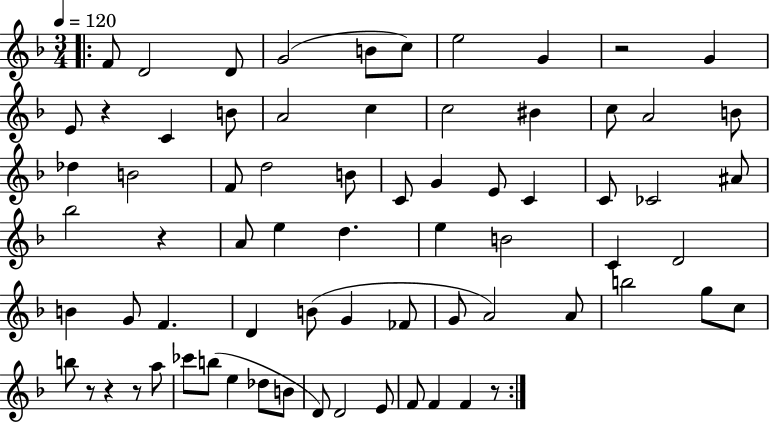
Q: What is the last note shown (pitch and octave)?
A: F4